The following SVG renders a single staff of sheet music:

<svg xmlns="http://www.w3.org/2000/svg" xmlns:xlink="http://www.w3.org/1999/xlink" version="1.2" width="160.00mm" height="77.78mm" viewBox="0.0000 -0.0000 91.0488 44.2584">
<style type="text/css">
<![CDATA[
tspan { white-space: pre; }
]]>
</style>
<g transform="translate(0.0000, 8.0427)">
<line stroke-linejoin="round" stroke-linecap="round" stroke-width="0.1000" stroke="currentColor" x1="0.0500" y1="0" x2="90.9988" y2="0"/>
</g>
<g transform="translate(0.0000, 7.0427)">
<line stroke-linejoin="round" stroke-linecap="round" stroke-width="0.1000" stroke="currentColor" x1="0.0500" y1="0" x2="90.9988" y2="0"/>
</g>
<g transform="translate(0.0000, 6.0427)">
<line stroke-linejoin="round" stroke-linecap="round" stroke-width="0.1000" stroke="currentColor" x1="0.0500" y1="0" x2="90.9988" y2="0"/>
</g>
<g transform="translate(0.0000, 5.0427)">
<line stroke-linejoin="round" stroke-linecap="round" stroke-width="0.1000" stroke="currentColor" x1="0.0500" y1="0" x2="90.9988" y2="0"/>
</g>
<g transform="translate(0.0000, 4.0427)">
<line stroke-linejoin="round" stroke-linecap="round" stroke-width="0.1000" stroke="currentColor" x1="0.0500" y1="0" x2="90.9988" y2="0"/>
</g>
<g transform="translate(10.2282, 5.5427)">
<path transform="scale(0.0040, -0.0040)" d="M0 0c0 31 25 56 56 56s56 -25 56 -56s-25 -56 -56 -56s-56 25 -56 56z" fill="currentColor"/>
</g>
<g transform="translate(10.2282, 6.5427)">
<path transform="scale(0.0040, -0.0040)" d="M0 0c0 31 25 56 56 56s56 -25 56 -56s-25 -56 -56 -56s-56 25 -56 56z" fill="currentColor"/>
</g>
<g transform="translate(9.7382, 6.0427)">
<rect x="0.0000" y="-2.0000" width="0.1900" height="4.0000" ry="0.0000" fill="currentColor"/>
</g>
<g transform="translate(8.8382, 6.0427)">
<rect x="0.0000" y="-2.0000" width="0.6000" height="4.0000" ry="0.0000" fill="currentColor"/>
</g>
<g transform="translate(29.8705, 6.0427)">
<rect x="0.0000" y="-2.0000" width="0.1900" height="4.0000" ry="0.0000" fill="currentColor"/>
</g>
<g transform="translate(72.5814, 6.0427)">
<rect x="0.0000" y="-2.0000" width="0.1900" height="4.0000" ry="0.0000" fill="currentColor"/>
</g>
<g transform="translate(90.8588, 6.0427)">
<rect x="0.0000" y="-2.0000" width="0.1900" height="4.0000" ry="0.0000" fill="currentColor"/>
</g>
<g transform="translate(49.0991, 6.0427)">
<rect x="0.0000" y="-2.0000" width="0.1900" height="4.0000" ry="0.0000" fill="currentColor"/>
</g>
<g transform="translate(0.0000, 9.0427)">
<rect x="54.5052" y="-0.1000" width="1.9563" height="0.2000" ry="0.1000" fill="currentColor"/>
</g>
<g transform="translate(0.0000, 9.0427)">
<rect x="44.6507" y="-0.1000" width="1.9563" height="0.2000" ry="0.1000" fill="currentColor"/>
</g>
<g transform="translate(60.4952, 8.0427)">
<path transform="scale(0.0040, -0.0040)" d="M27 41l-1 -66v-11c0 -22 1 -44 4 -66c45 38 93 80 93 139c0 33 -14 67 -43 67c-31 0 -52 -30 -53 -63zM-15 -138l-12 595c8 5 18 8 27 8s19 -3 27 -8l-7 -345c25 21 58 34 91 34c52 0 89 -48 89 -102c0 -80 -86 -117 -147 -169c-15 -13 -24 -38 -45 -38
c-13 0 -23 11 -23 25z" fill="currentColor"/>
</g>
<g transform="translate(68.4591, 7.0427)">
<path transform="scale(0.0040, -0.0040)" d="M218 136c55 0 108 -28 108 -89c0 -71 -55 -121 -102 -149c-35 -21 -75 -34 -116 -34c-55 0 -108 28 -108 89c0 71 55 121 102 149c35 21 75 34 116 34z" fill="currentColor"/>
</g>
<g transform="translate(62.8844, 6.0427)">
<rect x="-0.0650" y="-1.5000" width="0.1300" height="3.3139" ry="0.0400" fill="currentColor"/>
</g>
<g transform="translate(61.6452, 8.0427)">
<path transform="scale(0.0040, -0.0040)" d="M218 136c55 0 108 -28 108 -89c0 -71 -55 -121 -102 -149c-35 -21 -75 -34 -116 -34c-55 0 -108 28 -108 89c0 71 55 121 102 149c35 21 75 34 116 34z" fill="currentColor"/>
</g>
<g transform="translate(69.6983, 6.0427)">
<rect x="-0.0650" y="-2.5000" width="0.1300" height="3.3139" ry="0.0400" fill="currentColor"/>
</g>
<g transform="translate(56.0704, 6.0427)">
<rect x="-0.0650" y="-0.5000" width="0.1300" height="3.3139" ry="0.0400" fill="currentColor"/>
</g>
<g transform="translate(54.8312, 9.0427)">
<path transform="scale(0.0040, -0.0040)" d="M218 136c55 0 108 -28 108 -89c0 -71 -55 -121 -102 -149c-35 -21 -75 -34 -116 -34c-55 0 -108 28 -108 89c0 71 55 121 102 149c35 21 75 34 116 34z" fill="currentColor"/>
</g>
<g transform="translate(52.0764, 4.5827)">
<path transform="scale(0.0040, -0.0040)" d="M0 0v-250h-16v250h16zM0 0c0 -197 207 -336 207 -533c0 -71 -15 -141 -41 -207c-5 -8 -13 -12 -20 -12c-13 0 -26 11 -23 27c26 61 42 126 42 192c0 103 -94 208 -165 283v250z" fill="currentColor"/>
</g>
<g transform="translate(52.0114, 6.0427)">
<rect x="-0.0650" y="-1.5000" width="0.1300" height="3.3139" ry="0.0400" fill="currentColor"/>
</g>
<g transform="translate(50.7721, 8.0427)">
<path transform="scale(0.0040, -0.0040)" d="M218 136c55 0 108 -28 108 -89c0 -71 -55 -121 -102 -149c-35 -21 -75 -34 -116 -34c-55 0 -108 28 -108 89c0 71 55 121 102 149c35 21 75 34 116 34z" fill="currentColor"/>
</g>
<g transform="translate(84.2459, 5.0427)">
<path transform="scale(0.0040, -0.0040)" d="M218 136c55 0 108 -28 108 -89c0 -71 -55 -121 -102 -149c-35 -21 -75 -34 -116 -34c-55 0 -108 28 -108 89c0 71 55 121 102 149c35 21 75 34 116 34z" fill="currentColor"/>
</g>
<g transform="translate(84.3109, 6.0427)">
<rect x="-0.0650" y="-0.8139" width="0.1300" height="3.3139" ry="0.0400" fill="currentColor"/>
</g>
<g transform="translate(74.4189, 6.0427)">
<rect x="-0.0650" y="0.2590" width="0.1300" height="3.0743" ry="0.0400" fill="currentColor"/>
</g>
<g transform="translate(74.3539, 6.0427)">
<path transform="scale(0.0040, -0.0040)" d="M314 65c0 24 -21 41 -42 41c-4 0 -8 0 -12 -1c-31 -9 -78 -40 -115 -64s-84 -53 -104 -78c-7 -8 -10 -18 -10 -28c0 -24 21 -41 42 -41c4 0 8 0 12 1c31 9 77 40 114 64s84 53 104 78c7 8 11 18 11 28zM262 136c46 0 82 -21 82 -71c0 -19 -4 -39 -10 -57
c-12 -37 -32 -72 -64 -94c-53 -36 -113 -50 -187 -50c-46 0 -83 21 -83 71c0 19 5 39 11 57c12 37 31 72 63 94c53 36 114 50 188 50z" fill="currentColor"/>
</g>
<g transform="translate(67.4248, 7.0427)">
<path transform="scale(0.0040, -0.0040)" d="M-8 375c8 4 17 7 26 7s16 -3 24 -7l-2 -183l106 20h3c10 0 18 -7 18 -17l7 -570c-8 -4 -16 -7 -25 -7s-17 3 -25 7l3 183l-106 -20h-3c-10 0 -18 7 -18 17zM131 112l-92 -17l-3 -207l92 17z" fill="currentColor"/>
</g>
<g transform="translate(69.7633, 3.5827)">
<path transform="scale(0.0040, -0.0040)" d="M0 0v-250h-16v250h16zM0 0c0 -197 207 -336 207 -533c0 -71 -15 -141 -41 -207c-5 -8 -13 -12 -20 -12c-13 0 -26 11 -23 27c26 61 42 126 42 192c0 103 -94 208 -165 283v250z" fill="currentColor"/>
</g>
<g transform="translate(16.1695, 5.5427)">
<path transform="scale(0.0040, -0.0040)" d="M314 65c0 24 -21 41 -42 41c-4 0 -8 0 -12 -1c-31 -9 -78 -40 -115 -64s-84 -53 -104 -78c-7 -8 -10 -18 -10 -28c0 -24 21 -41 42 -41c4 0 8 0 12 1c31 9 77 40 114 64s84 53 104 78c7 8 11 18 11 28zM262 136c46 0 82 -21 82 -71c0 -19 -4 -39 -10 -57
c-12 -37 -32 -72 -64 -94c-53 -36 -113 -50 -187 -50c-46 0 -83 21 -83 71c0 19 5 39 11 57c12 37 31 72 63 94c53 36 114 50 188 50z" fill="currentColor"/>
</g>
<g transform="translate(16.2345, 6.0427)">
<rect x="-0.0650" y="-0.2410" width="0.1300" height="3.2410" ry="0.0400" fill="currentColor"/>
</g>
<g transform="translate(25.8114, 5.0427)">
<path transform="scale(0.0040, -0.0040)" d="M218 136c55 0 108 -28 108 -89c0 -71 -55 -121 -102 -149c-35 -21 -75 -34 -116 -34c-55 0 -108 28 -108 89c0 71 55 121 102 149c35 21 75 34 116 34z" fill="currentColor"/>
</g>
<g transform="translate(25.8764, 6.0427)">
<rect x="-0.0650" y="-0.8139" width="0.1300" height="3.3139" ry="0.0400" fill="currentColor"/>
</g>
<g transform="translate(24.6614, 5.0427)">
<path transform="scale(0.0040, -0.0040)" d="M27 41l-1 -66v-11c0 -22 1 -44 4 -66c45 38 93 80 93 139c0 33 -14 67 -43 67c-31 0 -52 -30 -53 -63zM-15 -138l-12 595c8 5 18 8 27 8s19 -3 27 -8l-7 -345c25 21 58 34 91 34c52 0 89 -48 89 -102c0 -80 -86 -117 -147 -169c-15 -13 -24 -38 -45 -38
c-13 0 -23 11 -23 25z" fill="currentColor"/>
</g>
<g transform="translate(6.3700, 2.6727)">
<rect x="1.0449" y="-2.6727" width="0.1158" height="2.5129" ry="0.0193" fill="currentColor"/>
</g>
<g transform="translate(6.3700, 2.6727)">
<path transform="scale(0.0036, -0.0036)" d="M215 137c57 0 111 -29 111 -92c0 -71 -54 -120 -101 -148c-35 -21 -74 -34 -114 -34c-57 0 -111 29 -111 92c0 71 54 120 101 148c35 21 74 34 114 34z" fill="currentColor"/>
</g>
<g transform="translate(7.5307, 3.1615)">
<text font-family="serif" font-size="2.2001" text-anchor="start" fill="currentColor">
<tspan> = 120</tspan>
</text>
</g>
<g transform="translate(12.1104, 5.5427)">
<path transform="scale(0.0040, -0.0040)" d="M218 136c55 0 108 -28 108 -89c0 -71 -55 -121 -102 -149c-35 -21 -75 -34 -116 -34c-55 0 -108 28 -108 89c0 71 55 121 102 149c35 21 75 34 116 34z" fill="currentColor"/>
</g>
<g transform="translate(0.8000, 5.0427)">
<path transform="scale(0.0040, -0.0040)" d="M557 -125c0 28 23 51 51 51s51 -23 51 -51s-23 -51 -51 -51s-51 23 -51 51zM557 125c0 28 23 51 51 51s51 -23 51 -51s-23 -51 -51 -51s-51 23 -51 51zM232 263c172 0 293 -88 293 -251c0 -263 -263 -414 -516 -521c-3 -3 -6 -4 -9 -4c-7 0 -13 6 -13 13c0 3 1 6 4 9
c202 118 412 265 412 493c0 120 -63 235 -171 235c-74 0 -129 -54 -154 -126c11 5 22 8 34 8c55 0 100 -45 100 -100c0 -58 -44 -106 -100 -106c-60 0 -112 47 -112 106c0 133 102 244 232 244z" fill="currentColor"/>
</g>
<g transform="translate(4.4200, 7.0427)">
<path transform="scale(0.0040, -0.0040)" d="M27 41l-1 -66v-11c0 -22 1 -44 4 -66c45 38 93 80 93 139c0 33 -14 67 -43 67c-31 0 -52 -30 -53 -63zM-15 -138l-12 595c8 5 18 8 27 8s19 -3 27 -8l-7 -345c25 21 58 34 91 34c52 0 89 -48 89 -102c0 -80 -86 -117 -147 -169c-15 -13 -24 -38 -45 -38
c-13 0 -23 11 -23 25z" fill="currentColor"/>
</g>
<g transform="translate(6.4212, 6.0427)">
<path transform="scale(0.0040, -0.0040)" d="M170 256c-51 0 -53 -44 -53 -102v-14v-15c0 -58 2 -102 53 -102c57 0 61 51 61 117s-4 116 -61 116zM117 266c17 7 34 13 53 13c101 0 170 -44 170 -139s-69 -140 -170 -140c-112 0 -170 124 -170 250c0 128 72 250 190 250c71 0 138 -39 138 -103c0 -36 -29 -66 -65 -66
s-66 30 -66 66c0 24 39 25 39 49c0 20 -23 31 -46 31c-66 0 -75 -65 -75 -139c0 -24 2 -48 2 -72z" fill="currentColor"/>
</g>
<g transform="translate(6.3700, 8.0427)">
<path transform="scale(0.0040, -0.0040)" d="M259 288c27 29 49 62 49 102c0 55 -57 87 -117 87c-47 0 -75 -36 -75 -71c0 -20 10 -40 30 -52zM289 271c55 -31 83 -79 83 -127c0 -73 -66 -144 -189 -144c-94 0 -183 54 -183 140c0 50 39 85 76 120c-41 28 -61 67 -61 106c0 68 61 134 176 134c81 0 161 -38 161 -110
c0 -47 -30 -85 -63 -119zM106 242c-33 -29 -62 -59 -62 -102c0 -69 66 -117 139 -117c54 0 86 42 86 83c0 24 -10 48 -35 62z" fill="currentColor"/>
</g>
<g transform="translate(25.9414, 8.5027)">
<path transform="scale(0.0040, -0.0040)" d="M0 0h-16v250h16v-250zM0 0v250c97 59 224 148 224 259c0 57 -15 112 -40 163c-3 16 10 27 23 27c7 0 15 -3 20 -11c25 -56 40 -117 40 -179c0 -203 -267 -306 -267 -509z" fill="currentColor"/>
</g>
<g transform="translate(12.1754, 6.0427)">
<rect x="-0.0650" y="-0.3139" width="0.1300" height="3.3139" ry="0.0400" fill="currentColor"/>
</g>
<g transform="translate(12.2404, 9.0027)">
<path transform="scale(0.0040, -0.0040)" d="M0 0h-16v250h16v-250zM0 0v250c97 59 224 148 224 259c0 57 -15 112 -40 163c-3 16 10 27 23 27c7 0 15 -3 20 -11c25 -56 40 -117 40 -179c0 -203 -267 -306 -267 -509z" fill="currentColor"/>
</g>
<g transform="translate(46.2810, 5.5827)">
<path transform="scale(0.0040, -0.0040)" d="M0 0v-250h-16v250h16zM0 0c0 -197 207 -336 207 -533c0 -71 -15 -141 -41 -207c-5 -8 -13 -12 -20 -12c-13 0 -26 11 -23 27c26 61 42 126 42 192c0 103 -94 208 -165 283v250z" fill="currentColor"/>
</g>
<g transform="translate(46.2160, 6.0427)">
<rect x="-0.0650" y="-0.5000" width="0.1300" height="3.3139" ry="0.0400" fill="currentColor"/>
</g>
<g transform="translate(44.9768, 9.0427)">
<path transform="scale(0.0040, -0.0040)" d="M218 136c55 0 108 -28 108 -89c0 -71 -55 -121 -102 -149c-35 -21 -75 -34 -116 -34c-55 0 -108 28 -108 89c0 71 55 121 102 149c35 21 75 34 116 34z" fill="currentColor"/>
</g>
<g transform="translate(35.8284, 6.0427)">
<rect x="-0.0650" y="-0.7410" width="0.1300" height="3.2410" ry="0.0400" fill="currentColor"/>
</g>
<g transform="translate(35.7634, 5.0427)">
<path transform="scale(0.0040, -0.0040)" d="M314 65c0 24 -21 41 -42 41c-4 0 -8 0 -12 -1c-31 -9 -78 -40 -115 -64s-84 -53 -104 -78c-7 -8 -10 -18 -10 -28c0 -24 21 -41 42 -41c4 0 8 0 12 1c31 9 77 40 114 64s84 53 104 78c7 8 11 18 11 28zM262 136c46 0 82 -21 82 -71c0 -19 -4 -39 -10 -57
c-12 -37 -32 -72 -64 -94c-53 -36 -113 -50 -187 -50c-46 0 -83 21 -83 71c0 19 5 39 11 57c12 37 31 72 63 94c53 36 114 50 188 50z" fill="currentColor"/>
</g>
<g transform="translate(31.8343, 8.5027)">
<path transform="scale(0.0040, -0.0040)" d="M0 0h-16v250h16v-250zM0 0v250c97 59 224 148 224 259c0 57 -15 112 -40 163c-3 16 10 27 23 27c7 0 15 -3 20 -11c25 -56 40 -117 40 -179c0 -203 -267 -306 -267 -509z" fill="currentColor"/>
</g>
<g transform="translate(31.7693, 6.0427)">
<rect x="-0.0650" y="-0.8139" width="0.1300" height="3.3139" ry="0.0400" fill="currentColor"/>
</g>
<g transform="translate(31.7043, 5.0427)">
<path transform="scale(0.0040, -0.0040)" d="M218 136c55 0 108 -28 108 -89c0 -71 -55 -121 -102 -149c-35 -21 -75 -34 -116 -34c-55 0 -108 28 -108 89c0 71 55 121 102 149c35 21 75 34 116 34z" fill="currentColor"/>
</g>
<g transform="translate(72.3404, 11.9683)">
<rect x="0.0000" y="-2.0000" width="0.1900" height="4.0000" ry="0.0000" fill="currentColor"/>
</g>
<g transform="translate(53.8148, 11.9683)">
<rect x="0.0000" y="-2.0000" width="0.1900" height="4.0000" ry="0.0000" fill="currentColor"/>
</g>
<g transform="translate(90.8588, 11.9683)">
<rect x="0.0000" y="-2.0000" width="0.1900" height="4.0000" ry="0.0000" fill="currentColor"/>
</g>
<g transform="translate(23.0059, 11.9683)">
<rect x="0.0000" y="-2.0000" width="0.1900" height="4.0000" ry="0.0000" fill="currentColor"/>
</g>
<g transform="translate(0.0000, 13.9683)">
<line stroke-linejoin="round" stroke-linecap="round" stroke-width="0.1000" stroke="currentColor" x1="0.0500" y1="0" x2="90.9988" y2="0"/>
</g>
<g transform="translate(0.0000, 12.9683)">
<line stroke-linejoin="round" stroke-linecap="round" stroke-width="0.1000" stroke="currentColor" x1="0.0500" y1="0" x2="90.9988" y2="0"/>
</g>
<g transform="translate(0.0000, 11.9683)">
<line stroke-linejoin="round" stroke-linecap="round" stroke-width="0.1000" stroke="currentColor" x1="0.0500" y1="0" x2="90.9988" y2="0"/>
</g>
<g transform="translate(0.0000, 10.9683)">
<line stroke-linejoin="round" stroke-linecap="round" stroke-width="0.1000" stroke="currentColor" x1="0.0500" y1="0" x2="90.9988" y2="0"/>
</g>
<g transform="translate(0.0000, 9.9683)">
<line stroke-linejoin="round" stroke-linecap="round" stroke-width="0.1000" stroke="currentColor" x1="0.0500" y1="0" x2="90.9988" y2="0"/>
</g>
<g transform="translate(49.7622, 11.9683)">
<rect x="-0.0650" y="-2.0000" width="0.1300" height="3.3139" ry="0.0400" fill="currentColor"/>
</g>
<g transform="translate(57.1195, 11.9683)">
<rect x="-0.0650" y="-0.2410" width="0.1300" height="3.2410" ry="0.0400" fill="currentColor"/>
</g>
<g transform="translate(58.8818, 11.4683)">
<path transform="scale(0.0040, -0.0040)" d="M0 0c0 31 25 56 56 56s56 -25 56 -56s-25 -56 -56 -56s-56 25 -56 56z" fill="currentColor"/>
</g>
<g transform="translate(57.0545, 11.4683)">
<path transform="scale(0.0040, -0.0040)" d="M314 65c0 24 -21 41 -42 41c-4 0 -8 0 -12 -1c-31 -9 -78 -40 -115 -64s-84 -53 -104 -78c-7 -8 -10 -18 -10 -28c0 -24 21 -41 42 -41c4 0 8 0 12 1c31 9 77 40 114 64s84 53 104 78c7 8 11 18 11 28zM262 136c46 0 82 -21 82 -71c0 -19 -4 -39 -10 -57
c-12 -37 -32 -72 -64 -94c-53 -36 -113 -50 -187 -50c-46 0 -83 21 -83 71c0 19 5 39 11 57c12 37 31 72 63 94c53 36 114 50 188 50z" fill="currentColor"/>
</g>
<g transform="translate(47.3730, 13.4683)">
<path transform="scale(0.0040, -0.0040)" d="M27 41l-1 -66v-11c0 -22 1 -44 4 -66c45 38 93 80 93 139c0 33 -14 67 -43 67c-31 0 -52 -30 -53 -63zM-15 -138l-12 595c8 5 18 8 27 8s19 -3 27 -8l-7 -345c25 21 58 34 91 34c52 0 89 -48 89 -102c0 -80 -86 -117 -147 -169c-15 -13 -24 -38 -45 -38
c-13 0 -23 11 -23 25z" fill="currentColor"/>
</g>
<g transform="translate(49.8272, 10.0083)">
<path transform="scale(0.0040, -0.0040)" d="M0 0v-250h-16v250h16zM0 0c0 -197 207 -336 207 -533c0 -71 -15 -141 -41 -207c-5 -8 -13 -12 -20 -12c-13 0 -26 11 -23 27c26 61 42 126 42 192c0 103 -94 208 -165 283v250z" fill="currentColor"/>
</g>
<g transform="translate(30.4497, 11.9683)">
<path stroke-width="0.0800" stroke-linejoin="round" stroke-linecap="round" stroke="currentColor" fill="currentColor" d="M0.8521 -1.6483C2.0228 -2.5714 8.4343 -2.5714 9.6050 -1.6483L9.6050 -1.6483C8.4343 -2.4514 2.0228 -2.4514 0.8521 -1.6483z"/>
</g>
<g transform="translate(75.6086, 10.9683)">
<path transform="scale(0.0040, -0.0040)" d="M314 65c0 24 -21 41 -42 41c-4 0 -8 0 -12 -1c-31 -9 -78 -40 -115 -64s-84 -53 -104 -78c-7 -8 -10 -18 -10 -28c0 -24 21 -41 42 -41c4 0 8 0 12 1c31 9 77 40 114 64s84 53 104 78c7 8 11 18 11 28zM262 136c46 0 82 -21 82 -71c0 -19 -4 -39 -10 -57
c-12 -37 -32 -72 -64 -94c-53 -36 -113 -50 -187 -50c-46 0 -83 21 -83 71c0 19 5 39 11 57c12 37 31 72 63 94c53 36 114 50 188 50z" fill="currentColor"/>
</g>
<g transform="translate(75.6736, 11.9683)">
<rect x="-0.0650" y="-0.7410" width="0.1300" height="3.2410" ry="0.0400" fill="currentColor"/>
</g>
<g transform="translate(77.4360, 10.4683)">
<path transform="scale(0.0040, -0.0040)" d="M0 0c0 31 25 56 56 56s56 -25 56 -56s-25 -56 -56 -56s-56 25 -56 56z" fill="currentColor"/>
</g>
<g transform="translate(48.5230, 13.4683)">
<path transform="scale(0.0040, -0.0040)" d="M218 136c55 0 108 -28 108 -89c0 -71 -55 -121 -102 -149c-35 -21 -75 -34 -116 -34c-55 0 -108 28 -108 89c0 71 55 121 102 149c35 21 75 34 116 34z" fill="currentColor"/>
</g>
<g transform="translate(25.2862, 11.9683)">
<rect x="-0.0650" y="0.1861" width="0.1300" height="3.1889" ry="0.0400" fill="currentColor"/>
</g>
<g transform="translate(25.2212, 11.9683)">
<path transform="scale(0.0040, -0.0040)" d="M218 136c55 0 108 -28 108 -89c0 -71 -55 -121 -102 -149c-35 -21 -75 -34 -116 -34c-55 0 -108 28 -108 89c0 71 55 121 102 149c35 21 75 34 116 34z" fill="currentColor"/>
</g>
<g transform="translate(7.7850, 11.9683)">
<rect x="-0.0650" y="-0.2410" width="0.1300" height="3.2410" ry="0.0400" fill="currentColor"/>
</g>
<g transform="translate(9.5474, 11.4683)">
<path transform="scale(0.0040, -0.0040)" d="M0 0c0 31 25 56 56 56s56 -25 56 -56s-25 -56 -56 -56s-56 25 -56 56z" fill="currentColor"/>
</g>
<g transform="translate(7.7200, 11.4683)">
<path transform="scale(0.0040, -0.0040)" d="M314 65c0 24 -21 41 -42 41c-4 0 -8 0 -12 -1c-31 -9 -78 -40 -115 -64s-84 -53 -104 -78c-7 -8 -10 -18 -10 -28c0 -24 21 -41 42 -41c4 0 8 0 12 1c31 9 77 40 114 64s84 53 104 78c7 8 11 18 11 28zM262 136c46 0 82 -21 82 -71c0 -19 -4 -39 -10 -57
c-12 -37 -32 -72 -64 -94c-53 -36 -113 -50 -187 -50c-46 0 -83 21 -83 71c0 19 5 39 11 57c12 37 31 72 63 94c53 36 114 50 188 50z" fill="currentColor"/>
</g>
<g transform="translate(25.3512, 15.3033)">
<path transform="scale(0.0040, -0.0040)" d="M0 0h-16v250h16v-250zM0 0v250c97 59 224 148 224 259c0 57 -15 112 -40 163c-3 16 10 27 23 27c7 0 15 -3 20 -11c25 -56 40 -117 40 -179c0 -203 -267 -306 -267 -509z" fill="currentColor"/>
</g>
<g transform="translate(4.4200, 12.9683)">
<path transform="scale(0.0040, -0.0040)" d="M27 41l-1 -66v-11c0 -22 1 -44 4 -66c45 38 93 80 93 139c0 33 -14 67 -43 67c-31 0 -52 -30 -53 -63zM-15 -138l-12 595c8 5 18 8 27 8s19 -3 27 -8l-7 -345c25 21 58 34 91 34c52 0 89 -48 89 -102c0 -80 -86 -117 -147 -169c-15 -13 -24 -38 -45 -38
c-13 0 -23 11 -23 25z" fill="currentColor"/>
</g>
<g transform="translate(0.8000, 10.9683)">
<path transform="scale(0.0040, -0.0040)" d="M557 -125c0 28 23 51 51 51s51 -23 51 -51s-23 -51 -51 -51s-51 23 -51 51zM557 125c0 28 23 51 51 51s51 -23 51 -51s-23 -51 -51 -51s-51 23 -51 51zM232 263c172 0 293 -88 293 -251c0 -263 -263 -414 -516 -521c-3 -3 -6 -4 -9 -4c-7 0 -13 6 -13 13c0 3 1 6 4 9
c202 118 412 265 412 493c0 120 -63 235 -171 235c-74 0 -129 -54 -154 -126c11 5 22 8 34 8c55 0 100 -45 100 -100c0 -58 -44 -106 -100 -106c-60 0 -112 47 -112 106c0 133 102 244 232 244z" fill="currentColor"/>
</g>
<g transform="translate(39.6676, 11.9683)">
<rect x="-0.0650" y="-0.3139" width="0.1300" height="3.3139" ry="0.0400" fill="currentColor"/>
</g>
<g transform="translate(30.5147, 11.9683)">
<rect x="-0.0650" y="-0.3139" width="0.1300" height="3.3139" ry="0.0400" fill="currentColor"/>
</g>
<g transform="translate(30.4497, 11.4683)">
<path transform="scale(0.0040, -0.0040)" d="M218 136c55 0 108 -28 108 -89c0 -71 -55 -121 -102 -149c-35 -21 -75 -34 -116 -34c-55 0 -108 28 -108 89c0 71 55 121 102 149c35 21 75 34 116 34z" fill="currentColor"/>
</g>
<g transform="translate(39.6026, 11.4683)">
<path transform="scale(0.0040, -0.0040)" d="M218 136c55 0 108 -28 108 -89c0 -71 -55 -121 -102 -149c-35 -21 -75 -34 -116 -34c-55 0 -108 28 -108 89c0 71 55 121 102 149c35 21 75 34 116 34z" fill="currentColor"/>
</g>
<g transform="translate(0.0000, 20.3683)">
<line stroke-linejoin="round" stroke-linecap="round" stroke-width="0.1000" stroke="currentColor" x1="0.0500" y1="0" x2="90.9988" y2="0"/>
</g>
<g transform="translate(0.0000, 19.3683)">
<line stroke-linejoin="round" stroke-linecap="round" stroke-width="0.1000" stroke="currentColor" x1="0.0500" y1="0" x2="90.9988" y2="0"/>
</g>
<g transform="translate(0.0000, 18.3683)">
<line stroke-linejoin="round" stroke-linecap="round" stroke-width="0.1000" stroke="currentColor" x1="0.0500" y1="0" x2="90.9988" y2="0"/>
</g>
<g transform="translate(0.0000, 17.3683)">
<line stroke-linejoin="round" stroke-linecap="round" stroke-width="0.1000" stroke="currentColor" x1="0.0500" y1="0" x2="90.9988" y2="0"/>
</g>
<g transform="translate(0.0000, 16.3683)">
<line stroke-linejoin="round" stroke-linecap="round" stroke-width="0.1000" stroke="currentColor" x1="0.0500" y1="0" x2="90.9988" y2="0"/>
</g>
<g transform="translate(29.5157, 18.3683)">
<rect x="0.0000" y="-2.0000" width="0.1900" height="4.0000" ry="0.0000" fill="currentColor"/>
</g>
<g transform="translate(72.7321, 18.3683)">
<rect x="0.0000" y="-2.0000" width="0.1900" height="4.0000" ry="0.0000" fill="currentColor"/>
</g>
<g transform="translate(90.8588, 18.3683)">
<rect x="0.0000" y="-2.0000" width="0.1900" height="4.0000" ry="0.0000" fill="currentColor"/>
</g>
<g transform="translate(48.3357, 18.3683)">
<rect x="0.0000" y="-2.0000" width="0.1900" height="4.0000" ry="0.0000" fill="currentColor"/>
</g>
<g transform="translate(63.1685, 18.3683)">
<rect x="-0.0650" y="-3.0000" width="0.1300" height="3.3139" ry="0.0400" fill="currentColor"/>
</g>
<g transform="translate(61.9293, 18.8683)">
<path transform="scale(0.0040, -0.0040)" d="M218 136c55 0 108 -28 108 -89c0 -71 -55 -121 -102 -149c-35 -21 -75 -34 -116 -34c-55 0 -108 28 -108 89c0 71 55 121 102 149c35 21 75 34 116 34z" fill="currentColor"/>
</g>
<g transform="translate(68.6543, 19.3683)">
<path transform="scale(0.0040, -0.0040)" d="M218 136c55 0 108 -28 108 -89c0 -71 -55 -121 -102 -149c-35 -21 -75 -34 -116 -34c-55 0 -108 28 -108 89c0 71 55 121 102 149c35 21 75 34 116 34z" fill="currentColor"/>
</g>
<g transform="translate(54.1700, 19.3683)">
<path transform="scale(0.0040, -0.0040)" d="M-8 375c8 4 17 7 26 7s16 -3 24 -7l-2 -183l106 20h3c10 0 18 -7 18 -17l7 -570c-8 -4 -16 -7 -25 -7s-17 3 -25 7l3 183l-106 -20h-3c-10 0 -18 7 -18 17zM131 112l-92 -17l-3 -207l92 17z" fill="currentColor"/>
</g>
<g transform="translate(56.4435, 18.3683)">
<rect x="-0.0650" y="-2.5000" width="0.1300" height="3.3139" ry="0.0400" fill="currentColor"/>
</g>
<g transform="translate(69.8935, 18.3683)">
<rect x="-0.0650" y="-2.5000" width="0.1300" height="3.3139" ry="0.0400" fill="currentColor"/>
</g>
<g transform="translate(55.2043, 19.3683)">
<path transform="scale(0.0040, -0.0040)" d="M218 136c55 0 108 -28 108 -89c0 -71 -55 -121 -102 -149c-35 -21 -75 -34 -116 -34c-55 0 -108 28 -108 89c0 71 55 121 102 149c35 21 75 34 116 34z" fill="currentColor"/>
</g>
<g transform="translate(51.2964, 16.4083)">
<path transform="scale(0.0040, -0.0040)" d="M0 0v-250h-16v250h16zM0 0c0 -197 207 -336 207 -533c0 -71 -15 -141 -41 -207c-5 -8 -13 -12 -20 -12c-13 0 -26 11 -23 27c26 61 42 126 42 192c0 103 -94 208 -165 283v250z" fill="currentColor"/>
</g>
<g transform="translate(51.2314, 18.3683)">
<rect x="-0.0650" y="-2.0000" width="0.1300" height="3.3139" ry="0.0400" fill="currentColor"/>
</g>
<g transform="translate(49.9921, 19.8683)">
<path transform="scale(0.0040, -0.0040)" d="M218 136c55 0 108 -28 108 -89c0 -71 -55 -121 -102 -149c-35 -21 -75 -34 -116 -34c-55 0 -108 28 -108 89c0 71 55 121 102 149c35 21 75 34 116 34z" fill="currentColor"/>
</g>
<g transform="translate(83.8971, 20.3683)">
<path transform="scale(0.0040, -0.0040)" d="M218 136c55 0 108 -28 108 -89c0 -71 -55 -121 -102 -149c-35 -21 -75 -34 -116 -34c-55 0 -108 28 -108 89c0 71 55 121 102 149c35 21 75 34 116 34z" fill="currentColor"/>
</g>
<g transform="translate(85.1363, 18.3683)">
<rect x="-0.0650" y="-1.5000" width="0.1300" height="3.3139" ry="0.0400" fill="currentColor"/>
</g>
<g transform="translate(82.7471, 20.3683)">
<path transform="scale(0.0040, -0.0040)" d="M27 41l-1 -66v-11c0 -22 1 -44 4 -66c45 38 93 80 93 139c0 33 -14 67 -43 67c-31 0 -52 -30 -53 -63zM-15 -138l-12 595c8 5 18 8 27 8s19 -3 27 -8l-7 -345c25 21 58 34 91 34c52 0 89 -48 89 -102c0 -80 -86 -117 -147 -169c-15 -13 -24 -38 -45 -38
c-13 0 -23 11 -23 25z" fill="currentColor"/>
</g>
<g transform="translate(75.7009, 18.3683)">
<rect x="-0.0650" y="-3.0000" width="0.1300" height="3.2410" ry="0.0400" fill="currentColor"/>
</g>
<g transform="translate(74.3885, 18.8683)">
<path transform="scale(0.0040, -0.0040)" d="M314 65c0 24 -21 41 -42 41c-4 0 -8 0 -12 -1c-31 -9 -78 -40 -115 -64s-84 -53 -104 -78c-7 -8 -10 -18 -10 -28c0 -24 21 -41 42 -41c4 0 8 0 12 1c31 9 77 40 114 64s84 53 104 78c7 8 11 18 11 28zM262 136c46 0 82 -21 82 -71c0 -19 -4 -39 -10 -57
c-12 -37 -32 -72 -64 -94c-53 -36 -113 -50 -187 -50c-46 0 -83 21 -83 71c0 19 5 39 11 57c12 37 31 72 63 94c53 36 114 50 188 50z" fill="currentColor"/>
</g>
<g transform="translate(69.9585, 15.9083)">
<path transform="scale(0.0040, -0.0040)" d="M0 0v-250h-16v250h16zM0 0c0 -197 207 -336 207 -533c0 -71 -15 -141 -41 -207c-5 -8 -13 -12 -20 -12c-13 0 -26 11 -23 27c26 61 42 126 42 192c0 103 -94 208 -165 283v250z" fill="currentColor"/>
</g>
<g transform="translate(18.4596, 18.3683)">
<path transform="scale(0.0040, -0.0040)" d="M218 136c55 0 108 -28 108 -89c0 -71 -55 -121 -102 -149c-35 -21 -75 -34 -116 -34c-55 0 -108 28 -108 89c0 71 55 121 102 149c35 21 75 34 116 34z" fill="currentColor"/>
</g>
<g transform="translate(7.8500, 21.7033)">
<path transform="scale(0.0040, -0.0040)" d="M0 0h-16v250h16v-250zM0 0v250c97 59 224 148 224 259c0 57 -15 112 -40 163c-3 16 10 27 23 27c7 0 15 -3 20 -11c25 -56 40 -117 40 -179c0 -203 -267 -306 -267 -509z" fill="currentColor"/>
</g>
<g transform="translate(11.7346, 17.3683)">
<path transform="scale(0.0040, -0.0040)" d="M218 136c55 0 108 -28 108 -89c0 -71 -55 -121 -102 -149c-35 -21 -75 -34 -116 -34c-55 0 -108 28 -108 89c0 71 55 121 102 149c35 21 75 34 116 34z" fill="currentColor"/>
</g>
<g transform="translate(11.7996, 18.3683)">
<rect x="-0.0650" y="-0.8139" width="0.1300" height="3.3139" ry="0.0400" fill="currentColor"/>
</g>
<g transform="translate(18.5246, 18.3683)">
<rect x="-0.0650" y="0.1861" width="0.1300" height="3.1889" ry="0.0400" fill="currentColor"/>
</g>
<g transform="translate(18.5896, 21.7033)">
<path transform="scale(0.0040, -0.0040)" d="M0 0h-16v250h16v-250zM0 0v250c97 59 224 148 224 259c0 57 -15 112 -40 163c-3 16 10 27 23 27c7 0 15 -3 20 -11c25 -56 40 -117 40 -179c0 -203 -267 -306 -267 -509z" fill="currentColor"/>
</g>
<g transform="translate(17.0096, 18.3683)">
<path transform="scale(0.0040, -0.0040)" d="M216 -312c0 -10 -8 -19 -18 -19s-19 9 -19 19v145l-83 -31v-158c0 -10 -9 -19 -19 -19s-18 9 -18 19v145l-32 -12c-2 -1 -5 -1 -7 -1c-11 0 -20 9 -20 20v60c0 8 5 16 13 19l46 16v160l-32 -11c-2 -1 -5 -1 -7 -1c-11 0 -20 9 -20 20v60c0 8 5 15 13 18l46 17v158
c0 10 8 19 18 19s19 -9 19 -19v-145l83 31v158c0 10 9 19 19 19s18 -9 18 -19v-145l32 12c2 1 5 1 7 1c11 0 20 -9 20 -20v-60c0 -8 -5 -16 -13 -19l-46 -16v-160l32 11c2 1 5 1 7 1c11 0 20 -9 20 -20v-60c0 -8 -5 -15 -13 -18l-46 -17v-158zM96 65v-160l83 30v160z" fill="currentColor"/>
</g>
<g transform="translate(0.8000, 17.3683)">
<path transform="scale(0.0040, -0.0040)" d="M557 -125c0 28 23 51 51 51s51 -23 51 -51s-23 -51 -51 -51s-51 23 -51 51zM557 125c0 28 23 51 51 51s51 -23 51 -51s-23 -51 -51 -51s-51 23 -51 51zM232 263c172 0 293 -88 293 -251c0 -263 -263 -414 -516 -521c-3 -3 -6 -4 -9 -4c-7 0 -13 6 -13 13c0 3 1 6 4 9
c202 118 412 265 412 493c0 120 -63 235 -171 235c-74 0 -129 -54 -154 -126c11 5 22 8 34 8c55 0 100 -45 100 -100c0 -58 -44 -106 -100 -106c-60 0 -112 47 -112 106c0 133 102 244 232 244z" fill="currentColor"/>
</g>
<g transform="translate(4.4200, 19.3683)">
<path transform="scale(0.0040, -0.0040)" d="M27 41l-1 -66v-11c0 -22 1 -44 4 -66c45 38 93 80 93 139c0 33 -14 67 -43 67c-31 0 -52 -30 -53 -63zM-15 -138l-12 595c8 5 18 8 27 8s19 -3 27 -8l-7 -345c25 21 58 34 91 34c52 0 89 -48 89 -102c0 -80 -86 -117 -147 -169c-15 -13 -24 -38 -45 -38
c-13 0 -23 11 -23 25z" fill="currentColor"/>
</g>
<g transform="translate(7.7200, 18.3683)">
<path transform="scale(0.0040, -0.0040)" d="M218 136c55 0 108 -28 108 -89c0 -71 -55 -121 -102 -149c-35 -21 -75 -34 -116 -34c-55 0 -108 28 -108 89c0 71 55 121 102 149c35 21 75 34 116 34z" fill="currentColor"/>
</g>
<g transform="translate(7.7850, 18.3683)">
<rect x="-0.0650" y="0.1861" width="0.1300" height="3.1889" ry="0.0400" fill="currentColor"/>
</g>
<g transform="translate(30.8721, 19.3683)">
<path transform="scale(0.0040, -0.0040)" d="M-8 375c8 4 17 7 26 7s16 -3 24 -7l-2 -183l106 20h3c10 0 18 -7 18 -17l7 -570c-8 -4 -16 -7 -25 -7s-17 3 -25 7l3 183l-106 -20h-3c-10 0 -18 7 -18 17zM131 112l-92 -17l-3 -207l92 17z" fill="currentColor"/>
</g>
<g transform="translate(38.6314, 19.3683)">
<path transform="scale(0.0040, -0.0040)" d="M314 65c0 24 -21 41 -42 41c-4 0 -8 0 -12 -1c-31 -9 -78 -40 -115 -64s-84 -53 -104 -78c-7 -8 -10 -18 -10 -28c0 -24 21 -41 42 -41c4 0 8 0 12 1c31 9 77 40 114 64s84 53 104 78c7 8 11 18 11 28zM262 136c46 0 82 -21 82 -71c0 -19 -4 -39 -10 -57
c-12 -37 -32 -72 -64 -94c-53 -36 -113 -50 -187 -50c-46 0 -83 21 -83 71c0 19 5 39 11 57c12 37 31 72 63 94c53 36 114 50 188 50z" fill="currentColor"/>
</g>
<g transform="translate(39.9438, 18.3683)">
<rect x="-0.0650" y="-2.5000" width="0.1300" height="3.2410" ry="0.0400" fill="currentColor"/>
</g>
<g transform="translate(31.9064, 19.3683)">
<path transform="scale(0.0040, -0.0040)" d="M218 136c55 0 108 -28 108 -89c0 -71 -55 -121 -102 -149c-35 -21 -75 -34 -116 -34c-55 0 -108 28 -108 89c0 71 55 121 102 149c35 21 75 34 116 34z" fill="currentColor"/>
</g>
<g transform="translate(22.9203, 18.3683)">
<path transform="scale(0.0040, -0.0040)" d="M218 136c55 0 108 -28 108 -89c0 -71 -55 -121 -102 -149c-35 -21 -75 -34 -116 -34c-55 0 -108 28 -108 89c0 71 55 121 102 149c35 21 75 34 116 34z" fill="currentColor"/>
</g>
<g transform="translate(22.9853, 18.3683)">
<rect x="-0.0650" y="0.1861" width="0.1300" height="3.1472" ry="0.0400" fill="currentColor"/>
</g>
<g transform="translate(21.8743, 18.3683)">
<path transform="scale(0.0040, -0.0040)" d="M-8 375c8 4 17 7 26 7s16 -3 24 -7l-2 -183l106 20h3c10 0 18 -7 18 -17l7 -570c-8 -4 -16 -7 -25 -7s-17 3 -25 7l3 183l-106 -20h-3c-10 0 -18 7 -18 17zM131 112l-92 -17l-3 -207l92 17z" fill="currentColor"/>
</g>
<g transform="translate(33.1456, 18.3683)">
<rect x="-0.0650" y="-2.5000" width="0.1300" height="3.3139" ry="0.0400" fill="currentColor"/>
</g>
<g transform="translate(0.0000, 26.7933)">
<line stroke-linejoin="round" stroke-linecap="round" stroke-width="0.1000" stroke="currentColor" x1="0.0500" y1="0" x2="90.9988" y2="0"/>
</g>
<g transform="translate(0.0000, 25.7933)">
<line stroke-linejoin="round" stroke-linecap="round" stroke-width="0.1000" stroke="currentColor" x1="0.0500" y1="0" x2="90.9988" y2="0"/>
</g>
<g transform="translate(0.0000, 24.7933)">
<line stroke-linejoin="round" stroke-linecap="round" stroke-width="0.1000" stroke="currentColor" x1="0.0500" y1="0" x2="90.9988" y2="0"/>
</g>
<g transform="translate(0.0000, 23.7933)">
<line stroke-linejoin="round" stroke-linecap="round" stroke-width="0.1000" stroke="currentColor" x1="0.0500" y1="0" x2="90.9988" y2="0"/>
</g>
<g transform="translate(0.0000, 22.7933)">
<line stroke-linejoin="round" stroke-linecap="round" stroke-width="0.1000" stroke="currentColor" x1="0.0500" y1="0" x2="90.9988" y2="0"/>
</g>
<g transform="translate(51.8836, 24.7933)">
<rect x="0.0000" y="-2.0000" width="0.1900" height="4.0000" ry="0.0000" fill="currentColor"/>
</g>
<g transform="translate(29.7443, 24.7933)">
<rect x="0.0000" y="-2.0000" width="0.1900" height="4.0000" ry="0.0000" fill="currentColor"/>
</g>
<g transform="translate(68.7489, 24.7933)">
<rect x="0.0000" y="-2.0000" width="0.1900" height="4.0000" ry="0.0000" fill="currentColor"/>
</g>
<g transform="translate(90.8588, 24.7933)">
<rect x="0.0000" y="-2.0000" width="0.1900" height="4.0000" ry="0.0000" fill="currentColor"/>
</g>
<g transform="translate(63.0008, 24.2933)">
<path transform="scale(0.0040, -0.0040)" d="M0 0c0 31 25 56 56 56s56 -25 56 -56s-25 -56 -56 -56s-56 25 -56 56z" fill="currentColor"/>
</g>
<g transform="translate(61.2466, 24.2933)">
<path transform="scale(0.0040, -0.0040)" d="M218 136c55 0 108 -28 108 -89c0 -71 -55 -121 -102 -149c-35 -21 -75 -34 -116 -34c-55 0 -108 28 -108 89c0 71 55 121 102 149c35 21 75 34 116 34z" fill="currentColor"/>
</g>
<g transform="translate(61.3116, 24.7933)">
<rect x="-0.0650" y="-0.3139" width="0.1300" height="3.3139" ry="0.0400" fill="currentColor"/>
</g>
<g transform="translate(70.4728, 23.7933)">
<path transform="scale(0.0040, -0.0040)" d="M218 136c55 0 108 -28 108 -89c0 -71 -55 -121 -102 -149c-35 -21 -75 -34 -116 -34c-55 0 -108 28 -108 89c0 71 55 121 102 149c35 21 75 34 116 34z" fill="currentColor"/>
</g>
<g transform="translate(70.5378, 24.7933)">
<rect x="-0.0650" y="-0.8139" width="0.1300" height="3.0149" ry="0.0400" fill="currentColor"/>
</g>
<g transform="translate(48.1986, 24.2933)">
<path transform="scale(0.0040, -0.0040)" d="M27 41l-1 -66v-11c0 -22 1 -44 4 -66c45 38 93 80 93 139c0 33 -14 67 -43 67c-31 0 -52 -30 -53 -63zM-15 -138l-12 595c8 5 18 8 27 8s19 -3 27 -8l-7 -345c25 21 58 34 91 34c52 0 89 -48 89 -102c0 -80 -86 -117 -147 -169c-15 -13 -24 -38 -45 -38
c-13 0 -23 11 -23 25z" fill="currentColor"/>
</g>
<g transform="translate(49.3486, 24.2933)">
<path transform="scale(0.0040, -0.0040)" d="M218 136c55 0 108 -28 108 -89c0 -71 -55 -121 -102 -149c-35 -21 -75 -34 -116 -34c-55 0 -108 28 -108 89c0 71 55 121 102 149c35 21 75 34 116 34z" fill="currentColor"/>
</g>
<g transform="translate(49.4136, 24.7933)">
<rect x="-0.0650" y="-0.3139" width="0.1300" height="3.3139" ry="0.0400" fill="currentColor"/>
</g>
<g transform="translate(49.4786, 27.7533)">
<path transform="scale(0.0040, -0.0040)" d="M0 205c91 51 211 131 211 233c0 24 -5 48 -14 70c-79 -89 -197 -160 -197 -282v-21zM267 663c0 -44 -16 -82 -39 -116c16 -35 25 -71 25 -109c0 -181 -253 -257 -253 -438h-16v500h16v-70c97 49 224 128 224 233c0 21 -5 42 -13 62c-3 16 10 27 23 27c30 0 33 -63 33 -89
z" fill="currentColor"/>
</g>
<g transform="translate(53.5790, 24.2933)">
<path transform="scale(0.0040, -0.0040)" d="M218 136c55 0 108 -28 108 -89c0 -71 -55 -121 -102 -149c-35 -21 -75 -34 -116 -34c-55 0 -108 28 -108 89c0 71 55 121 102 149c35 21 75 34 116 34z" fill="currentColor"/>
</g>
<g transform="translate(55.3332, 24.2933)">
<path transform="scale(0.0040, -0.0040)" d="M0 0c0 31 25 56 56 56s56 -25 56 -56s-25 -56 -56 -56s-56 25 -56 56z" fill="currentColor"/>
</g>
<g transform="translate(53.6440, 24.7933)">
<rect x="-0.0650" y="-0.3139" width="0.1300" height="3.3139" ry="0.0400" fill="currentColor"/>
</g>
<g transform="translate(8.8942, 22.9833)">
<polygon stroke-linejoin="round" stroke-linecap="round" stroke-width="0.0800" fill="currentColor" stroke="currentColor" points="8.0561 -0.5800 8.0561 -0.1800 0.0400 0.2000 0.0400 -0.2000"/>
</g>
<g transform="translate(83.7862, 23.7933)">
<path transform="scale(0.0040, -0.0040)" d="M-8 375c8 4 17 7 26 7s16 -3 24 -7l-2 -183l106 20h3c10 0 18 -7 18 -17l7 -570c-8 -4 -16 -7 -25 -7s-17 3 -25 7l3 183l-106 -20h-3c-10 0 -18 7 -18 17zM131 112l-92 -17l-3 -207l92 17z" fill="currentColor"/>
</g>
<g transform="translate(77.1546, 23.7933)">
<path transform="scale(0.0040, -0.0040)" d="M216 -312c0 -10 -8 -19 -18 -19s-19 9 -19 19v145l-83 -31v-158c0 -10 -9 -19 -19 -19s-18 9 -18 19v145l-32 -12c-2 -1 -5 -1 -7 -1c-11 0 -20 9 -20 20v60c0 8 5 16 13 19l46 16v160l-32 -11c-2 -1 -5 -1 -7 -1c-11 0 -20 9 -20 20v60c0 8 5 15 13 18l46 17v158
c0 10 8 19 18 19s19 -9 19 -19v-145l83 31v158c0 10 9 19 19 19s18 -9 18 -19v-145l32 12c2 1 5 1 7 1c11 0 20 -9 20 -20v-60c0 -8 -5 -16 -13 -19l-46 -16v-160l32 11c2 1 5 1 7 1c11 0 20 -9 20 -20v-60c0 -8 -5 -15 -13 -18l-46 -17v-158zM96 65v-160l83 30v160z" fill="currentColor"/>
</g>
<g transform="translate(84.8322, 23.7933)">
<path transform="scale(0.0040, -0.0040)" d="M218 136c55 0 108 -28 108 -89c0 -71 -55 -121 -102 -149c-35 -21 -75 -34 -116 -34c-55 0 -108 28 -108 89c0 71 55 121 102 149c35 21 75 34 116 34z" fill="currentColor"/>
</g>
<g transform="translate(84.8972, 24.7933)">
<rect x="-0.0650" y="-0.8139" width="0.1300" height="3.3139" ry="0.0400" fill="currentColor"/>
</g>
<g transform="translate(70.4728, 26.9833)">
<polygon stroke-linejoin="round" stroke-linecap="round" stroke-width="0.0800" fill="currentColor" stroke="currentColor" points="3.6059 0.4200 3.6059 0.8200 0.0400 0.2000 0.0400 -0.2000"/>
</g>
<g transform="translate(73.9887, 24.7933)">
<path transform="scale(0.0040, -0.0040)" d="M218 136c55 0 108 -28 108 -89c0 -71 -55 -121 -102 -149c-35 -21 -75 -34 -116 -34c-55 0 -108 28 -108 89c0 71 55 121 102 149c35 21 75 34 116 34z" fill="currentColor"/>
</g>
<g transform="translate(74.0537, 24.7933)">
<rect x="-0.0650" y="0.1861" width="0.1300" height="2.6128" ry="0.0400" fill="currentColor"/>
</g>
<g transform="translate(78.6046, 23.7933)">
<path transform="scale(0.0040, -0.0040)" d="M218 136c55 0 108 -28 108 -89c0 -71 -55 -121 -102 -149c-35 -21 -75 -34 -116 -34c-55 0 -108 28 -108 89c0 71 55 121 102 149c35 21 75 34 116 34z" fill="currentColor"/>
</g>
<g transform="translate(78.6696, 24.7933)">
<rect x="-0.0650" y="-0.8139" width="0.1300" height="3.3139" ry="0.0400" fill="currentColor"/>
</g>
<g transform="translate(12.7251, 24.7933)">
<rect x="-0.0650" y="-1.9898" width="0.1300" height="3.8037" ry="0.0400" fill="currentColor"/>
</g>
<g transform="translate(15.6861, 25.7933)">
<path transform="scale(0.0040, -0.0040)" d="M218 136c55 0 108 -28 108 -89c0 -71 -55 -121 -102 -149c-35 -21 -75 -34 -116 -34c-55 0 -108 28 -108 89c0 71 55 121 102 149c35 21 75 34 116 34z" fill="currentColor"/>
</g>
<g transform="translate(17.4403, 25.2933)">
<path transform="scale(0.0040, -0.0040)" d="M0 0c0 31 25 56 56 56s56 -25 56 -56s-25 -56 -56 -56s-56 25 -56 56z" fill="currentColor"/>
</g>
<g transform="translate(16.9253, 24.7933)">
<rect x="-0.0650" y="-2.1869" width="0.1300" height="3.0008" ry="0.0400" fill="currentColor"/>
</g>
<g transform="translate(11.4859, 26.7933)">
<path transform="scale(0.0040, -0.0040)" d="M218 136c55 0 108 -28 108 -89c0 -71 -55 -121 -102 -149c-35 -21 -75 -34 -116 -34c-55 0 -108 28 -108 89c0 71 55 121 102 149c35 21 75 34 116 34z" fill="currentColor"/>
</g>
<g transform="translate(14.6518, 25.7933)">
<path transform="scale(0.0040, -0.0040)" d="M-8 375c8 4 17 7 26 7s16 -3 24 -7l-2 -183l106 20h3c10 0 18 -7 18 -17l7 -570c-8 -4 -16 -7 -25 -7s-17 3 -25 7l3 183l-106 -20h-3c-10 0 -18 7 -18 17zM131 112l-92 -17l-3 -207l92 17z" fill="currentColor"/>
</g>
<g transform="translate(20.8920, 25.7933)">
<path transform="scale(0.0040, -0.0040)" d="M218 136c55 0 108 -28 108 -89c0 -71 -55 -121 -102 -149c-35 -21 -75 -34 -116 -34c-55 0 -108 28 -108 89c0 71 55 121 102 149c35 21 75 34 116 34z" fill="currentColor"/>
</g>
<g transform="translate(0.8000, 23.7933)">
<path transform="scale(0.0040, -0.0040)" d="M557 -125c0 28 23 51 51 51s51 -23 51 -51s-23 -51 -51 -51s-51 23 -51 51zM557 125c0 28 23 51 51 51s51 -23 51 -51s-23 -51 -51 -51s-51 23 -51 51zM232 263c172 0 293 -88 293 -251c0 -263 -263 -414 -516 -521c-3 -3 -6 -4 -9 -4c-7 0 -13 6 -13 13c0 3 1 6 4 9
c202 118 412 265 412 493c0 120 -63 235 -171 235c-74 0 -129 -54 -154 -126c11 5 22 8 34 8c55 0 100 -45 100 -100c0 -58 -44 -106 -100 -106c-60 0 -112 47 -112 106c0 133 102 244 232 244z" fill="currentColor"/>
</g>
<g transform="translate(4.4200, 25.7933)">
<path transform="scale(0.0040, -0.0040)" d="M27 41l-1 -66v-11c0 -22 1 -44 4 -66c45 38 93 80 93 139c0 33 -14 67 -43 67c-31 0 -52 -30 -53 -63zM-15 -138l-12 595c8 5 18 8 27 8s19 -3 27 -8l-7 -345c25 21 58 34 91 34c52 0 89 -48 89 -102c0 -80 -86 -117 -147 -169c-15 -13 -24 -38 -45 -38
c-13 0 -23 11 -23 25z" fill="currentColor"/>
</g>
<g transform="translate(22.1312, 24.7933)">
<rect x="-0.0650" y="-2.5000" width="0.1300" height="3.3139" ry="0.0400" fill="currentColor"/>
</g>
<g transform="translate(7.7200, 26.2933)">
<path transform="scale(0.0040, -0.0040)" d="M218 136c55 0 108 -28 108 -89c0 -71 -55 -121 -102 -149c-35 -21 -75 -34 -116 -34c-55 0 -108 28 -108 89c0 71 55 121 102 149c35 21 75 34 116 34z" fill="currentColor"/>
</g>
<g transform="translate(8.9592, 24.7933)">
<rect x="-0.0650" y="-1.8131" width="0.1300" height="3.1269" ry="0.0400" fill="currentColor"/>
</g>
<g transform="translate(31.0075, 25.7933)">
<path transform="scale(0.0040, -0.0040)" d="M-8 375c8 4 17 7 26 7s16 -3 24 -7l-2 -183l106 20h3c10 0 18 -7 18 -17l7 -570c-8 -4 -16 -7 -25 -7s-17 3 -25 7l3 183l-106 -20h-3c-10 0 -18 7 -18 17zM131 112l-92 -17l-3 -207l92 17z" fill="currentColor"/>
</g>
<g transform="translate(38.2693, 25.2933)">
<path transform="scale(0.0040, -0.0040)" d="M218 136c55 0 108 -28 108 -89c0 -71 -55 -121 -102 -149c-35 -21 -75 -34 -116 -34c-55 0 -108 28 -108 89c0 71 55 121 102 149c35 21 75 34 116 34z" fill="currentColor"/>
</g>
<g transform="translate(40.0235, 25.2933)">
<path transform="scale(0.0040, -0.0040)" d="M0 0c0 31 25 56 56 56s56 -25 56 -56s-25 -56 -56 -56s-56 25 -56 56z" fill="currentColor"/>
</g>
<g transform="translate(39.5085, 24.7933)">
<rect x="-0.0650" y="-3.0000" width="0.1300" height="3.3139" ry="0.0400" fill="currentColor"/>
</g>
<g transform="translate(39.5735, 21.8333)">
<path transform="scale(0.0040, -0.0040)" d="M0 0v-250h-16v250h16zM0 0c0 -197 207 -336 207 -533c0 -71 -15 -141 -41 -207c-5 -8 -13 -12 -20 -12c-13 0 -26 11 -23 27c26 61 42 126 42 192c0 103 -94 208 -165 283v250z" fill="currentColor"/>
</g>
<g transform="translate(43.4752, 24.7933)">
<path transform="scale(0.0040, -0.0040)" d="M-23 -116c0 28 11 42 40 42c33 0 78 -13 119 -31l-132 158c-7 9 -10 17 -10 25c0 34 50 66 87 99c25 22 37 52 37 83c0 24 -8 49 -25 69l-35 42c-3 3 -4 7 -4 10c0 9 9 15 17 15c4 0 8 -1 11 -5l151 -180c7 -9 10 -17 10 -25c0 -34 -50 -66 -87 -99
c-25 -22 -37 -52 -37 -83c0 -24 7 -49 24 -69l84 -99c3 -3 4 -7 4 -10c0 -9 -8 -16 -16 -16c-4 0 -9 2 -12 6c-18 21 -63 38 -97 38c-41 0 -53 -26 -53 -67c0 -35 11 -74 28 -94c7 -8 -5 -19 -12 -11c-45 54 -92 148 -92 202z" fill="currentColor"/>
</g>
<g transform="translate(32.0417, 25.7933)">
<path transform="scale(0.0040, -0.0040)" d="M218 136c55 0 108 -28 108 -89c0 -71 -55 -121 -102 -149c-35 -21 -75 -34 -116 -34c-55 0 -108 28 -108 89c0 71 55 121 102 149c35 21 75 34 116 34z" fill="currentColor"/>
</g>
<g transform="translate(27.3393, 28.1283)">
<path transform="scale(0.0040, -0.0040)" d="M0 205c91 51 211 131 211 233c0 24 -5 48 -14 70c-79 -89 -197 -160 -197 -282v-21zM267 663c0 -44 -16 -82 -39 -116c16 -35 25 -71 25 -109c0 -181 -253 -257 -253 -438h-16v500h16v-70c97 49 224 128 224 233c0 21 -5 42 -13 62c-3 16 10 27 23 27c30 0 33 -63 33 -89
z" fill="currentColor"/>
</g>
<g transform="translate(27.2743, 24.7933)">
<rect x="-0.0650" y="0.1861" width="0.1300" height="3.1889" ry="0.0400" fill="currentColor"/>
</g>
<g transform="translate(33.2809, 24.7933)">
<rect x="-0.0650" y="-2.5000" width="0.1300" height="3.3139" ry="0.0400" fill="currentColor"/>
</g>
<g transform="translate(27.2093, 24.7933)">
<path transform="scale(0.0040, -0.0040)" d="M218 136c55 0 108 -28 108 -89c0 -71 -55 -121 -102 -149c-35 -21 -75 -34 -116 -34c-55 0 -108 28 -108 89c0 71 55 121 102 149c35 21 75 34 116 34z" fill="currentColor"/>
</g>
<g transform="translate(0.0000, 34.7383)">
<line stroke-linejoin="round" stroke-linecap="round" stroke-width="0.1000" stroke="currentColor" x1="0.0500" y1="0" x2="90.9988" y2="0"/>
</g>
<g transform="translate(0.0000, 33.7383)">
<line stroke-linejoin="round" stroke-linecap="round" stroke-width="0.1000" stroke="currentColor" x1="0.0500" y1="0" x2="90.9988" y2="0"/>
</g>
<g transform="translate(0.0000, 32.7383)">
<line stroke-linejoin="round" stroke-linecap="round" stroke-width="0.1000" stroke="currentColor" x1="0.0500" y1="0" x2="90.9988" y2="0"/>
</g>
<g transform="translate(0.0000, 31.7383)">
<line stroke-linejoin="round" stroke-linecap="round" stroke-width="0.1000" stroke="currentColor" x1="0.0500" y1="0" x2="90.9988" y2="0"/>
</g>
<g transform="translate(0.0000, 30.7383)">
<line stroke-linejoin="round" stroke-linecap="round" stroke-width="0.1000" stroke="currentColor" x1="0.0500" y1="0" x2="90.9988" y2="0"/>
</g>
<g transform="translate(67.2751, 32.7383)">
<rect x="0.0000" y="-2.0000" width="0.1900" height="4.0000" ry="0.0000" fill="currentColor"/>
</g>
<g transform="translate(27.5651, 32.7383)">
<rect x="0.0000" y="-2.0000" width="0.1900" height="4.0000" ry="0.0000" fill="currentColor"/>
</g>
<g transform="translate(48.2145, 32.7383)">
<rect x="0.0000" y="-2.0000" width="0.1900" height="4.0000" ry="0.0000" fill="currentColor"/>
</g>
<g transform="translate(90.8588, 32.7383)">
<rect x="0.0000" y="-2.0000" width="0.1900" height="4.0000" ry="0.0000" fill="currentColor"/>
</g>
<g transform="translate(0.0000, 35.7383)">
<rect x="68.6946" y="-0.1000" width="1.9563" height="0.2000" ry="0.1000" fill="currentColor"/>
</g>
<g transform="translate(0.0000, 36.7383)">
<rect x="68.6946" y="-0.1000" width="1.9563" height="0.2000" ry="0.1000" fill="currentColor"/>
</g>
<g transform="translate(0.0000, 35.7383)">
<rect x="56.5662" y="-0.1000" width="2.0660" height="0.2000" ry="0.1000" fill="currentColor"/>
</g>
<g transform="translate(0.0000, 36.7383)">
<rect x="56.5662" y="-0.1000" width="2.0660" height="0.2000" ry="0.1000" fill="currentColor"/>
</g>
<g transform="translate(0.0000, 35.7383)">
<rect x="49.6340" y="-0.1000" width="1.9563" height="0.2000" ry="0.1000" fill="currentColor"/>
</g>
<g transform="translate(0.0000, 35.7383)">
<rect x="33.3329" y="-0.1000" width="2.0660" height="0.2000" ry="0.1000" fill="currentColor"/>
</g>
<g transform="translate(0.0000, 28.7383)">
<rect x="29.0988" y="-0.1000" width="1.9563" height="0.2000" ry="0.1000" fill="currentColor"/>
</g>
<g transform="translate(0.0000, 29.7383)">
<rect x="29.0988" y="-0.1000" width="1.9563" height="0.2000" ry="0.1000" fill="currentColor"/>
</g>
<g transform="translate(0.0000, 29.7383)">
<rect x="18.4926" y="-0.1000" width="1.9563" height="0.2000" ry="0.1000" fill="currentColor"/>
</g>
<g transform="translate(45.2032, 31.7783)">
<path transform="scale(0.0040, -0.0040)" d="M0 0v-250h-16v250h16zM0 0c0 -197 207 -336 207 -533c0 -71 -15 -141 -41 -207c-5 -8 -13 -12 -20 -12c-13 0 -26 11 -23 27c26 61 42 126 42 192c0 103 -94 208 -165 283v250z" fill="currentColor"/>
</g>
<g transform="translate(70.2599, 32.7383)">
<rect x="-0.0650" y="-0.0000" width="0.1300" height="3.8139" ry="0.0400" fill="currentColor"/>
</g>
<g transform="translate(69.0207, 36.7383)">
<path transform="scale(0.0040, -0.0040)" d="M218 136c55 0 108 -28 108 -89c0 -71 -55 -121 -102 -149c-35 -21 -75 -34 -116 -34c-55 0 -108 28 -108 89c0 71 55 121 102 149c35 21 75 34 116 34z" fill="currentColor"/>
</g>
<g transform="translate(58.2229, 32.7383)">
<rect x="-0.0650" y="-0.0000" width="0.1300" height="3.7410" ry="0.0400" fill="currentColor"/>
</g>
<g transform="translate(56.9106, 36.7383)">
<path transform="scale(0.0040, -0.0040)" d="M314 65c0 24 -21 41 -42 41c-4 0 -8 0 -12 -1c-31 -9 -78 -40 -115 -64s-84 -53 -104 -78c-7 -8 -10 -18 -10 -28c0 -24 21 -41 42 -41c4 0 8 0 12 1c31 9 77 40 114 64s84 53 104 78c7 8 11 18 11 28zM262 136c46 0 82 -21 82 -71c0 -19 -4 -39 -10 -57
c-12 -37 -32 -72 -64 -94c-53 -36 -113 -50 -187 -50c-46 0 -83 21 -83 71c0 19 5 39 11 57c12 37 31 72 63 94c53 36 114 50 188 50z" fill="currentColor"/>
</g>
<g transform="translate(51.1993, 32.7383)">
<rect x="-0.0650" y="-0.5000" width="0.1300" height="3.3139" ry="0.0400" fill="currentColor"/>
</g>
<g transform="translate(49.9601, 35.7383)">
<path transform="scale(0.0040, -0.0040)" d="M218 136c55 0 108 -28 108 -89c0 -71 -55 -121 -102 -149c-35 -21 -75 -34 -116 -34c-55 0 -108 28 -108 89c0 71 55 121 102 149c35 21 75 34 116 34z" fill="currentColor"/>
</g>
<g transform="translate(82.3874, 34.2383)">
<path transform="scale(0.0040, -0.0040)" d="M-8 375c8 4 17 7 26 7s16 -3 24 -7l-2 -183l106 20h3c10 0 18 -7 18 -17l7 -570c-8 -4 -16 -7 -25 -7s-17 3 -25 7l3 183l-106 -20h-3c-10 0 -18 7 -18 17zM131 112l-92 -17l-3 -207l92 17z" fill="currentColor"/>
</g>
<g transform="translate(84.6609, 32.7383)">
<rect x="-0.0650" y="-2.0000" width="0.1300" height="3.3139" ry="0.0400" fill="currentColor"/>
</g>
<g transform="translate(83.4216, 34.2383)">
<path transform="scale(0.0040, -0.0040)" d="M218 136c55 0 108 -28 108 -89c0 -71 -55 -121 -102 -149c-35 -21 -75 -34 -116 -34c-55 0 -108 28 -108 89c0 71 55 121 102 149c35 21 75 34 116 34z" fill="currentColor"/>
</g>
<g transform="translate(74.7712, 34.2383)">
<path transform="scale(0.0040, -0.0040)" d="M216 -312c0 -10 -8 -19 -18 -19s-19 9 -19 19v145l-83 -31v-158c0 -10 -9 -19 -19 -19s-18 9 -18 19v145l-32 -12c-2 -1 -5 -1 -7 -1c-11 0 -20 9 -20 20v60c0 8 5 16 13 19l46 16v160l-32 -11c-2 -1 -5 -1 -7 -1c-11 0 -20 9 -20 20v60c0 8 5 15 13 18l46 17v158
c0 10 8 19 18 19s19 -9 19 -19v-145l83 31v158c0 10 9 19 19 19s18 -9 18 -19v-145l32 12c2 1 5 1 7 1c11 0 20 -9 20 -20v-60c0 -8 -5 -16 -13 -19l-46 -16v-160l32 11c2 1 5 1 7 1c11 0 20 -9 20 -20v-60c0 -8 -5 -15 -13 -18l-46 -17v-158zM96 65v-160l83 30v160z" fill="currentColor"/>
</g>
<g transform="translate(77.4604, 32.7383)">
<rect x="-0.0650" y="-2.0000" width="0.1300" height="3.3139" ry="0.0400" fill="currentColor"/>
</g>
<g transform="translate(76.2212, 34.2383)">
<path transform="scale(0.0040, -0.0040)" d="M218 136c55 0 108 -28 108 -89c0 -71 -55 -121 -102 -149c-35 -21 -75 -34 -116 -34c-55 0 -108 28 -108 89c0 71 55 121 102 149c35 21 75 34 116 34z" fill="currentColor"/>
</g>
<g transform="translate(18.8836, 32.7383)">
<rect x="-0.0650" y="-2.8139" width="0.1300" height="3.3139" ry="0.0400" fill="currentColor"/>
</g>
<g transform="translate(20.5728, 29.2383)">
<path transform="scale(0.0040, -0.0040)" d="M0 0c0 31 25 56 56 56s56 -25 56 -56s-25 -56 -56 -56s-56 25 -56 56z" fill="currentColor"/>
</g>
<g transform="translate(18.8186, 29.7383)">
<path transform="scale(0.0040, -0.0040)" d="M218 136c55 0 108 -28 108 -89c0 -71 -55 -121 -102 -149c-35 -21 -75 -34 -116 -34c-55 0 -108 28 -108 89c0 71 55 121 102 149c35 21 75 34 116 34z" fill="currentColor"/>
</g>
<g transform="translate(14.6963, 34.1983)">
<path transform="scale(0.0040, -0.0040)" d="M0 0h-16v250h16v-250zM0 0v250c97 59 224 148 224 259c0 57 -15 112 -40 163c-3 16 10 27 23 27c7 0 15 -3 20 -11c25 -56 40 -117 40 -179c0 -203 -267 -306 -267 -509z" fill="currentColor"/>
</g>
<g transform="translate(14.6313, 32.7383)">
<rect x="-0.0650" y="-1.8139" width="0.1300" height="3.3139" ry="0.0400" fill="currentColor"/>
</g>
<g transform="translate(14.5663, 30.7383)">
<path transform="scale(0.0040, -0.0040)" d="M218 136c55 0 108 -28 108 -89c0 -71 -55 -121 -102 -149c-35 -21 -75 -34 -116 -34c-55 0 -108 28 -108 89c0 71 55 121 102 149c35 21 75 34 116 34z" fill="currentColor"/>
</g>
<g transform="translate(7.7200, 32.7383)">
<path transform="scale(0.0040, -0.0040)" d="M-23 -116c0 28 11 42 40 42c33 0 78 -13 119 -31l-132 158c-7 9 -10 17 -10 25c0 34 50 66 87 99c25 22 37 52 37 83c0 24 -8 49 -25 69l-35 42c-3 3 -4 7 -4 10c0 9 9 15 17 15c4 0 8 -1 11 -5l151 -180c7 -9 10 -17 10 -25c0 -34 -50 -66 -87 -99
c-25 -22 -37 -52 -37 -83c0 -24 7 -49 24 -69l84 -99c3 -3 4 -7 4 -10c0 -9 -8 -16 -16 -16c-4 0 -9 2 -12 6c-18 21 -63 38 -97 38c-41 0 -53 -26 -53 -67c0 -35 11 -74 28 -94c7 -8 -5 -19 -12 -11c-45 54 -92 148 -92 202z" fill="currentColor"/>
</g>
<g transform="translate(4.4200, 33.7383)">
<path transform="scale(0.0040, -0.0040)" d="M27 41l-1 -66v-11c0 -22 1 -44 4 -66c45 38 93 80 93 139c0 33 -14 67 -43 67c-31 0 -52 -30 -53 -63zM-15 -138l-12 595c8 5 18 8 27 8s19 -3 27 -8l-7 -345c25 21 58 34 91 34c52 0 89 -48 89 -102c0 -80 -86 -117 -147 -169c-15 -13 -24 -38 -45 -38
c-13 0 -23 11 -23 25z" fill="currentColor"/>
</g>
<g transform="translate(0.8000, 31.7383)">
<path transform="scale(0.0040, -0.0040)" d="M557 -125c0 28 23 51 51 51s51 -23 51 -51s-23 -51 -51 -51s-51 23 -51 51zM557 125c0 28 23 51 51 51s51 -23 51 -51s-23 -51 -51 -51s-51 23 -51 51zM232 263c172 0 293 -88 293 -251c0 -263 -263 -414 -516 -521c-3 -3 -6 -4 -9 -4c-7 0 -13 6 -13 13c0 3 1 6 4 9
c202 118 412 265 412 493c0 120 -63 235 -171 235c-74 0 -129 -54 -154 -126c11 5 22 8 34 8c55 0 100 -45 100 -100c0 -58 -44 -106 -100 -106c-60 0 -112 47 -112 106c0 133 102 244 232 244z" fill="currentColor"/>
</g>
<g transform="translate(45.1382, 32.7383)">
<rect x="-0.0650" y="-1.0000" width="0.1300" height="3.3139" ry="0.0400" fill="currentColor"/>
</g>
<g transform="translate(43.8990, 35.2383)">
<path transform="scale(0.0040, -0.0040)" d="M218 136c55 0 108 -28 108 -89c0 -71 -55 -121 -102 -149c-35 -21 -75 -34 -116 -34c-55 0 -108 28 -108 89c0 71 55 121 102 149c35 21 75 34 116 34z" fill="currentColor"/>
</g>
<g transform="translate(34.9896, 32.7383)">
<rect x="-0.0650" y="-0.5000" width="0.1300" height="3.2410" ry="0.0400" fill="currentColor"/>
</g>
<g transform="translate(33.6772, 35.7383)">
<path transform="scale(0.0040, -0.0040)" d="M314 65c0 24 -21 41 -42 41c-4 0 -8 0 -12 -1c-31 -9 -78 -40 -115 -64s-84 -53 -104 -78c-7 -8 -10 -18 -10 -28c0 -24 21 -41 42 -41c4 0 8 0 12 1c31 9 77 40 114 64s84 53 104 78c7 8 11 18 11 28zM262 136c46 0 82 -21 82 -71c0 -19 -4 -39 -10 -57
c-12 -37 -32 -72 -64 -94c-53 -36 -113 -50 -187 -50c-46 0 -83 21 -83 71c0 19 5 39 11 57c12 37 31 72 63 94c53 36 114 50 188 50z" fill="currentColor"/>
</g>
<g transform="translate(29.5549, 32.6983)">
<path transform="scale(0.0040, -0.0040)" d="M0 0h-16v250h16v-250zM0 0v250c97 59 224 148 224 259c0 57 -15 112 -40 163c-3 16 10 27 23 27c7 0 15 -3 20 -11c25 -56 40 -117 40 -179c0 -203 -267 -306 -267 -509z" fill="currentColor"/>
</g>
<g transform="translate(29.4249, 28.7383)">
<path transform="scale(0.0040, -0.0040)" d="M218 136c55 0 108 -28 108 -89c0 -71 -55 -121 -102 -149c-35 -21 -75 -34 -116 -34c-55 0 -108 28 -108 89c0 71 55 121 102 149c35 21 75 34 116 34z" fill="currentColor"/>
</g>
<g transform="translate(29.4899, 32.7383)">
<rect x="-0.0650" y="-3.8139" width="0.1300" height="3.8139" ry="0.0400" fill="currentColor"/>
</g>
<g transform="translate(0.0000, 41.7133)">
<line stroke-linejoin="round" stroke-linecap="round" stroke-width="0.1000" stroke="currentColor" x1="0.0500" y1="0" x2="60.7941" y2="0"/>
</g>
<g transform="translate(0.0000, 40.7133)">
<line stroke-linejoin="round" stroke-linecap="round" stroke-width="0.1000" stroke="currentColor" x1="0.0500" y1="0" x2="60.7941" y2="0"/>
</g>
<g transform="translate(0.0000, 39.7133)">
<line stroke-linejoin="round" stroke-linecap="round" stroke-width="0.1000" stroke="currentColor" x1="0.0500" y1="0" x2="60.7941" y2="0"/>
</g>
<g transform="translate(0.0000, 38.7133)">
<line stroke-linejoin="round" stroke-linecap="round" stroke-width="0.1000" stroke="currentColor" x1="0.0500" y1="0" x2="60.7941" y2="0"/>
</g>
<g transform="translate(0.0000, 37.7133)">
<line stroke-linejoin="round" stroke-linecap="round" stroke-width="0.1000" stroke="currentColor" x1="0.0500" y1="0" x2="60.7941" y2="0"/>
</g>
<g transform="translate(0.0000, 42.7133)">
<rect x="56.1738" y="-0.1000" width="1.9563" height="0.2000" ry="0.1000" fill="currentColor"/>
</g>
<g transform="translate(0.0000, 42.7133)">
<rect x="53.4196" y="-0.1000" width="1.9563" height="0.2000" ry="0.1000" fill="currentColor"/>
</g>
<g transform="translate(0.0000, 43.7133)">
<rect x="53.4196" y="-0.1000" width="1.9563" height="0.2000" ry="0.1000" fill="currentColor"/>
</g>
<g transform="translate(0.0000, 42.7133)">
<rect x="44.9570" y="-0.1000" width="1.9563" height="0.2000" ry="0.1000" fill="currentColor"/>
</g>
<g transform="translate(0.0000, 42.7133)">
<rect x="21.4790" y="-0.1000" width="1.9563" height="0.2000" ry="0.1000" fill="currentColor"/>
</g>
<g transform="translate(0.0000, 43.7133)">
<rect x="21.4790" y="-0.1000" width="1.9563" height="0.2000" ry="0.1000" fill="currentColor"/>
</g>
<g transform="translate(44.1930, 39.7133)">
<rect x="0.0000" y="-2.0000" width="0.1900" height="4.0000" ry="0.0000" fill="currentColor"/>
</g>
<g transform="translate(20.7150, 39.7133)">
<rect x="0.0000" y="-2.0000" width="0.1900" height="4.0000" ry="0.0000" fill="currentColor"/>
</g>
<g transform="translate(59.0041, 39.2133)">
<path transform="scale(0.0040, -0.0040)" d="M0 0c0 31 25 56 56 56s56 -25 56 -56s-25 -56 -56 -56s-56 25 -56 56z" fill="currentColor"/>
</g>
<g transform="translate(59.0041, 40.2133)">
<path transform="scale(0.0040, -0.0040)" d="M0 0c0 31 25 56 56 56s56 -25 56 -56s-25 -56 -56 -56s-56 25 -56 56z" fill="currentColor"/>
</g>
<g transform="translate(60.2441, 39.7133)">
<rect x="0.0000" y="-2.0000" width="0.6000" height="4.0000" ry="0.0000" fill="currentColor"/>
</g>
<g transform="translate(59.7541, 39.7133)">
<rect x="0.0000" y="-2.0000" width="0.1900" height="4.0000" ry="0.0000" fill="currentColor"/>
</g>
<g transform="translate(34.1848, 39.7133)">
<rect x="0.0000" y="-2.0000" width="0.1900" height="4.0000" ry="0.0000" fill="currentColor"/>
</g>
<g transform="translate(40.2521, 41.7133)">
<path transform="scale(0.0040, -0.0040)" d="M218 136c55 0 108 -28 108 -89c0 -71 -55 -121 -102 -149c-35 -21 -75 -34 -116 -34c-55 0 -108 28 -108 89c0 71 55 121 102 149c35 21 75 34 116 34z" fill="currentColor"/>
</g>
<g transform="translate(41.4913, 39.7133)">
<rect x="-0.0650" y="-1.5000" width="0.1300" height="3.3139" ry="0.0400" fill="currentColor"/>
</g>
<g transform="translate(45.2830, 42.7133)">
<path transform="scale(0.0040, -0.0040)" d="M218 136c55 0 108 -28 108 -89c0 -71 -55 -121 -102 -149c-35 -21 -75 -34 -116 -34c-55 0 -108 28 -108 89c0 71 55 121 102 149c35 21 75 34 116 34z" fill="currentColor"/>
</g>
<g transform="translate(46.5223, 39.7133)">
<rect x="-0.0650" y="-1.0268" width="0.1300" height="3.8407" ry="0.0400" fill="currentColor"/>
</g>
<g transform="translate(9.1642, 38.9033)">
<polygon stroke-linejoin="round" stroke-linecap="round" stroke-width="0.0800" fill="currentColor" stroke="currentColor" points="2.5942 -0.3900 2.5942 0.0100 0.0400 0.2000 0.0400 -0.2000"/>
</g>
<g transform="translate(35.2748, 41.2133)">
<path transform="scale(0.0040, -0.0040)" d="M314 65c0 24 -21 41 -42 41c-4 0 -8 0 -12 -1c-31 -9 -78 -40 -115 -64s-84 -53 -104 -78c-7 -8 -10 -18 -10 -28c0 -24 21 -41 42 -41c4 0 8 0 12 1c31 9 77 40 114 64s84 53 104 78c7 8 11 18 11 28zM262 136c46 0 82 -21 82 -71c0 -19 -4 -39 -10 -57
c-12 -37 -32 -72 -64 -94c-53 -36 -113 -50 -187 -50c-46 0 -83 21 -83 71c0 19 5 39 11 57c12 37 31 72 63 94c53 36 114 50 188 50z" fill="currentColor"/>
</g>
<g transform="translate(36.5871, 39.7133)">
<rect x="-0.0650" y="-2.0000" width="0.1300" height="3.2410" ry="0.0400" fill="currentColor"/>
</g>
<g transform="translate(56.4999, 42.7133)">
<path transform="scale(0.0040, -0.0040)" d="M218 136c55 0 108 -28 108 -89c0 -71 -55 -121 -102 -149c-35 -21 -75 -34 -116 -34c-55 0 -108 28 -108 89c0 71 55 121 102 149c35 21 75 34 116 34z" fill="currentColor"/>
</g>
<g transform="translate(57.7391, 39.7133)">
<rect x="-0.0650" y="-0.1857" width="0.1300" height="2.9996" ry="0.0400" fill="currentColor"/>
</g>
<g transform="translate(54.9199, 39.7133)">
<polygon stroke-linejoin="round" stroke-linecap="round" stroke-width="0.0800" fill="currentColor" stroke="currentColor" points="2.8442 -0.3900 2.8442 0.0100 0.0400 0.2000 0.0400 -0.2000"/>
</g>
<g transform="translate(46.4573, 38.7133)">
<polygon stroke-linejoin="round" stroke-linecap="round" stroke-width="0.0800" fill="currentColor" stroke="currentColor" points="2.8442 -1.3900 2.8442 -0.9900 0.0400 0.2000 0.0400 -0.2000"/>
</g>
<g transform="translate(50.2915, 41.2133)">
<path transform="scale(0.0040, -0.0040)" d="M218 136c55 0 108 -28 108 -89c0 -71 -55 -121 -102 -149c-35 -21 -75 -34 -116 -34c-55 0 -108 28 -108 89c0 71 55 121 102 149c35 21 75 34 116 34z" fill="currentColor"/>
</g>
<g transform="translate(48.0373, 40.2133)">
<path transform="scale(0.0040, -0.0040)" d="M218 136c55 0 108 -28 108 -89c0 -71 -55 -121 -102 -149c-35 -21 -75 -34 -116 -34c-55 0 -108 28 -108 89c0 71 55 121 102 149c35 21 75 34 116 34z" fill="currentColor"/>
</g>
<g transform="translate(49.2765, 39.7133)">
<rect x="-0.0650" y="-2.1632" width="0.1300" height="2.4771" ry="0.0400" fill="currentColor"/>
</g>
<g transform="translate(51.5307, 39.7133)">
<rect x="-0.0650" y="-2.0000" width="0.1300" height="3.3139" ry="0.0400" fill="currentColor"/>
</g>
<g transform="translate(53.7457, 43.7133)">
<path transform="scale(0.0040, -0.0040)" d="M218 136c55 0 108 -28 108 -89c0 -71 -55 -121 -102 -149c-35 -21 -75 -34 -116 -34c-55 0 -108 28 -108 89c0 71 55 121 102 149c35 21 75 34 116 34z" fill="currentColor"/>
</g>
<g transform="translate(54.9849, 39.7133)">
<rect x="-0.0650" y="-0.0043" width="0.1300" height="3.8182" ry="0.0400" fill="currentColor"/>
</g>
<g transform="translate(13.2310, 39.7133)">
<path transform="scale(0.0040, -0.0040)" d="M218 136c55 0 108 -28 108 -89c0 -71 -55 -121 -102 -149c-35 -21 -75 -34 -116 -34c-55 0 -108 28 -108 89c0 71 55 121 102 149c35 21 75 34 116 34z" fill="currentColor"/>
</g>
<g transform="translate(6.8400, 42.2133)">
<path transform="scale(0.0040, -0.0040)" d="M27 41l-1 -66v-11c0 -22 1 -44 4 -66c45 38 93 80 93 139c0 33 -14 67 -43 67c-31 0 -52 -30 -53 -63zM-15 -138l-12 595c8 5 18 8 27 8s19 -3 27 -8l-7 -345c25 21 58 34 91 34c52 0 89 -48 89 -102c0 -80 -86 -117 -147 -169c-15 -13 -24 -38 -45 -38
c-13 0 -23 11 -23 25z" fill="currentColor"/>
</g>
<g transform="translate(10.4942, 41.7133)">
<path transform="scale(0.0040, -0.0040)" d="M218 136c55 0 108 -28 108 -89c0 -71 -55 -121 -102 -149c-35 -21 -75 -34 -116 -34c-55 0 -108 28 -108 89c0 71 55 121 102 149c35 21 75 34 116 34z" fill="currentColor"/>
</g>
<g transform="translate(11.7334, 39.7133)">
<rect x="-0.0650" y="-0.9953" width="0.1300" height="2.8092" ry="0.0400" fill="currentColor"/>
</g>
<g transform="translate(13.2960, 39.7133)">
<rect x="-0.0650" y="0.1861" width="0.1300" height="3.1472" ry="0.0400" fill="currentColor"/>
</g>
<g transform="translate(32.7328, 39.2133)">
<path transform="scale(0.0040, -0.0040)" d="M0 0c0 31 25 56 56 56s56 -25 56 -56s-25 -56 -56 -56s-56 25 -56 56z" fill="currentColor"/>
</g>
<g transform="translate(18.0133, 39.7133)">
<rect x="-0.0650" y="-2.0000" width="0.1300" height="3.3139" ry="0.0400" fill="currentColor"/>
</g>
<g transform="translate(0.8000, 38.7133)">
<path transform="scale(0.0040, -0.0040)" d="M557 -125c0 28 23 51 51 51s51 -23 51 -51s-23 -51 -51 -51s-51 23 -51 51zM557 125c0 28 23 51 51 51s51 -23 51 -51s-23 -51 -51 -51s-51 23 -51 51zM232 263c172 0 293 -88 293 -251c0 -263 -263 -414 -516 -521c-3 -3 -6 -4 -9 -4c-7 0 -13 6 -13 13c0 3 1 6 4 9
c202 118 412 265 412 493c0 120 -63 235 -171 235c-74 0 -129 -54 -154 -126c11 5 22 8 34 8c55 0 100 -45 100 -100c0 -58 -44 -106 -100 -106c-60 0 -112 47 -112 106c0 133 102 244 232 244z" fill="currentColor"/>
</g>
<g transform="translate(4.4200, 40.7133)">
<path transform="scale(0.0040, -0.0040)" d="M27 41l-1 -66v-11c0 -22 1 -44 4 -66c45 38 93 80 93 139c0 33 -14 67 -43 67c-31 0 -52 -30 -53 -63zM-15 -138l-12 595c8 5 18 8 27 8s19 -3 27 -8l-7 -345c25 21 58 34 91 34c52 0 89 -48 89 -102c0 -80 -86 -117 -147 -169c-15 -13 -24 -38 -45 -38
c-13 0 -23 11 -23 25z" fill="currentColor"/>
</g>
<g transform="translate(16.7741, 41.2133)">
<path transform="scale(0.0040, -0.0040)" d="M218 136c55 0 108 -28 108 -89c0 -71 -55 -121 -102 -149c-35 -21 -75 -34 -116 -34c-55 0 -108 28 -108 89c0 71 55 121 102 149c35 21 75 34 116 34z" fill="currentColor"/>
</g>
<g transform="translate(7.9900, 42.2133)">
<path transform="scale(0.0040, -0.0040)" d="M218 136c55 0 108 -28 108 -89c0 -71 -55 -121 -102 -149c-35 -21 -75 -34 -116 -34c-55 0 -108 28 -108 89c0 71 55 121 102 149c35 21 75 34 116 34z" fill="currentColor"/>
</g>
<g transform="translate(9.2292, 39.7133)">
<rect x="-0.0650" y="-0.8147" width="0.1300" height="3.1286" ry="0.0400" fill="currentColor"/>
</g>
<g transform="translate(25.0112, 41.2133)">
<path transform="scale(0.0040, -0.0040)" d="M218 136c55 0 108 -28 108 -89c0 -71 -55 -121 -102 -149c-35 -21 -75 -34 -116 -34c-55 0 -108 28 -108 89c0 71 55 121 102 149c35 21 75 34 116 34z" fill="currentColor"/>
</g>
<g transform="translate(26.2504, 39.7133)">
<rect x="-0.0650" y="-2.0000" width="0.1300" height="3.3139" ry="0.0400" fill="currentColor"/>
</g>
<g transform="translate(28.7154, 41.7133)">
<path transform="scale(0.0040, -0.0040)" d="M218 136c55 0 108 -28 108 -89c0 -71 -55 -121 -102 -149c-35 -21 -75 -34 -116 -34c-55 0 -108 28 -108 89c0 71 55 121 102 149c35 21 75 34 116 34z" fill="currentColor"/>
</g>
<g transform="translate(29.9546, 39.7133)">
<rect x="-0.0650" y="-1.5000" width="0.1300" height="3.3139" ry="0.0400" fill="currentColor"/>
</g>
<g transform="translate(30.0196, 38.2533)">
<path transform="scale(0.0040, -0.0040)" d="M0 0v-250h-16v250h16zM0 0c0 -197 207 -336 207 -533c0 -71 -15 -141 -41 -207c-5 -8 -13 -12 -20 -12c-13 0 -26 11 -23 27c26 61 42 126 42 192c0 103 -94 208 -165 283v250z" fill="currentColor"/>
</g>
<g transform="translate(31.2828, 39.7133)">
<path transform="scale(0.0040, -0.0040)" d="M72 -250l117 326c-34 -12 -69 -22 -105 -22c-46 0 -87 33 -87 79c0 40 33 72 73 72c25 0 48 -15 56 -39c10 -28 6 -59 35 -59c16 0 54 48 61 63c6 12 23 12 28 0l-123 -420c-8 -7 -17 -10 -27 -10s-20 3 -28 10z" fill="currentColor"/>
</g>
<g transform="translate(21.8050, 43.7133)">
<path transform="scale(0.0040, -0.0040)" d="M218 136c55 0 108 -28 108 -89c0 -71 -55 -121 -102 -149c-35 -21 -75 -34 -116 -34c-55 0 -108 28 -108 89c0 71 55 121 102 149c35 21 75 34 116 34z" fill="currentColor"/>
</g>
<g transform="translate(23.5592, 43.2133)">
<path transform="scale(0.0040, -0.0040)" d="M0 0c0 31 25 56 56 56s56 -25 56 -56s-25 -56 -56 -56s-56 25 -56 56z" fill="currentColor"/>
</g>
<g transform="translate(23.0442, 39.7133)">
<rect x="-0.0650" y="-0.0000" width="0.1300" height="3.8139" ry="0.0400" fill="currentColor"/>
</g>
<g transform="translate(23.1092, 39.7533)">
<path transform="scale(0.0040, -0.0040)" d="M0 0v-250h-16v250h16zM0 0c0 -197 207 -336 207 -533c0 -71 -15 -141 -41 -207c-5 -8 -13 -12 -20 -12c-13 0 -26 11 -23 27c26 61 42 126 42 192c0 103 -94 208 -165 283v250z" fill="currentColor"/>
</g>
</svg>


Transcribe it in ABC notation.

X:1
T:
M:6/8
L:1/8
Q:1/4=120
K:F clef=bass
|: E, E,4 _F, | F, F,4 E,, | G,, E,,2 _G,,2 =B,, | D,4 F,2 |
E,6 | D, E,2- E,2 _A,, | E,6 | F,6 |
D, F,2 ^D, =D,2 | =B,,2 =B,,4 | A,, =B,,2 C,2 =B,, | C,4 _G,,2 |
A,, G,, =B,,3/2 =B,,2 D,/2 | =B,,2 C,3/2 z2 _E,/2 | E,3 E,3 | F, D, ^F,2 =F,2 |
z2 A, C3 | E E,,4 F,, | E,,2 C,,4 | C,,2 ^A,,2 =A,,2 |
_F,, G,, D,2 A,,2 | C,,3/2 A,,2 G,, z3/2 | A,,4 G,,2 | E,, C, A,,2 C,, E,, :|